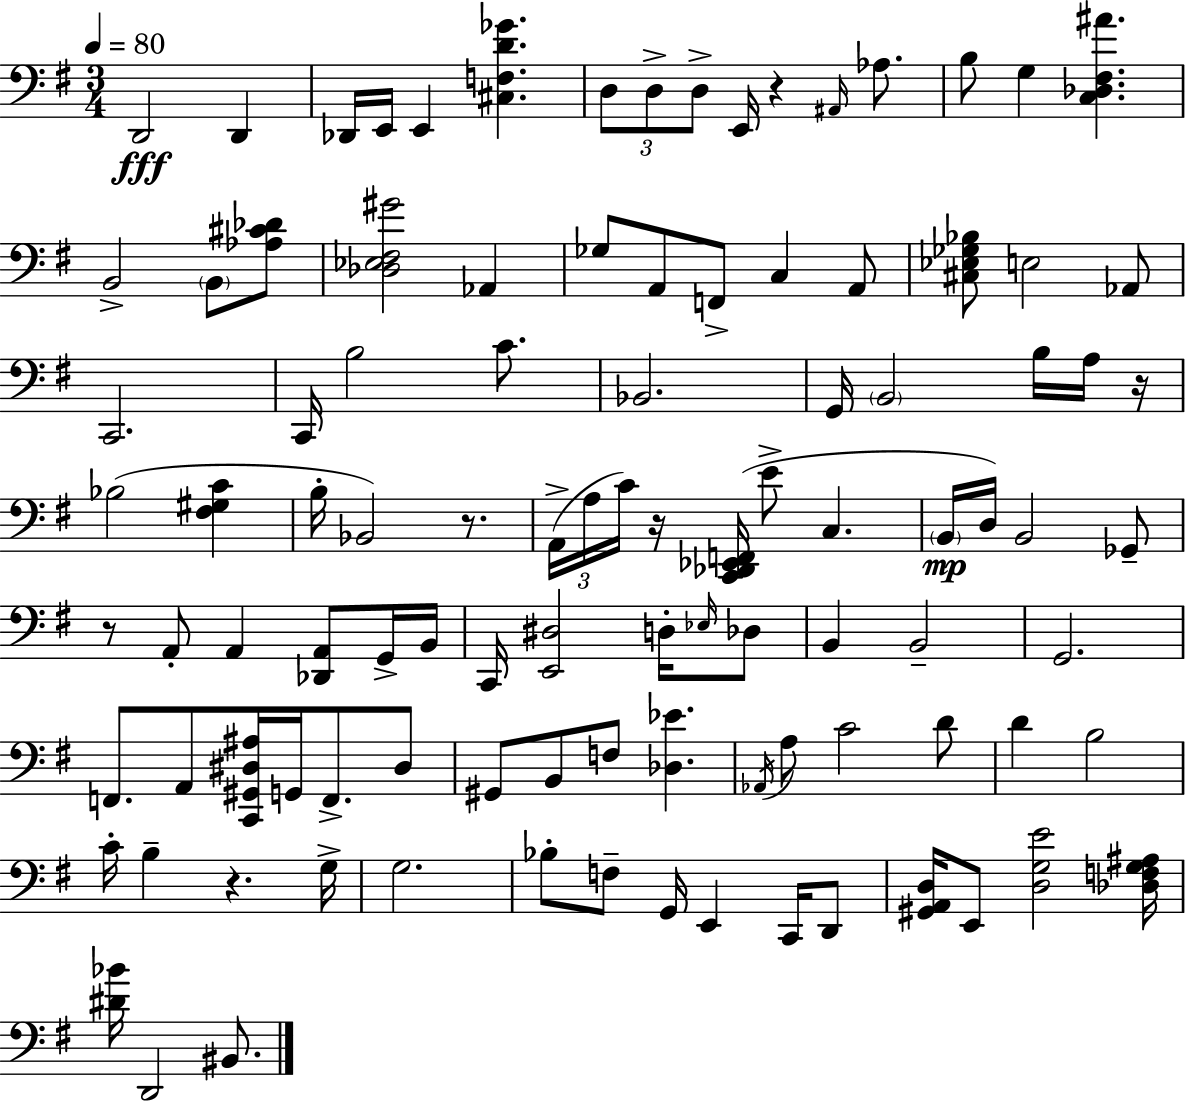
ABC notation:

X:1
T:
M:3/4
L:1/8
Q:1/4=80
K:G clef=bass
!fff!D,,4 D,,2 | _D,,/2 E,,/2 E,,2 [^C,=F,=D_G]3 | (3D, !accent!D, !accent!D, E,,/2 z2 {^A,,/2} _A,3/2 | B, G,2 [C,_D,F,^A]3 |
!accent!B,,4 B,, [_A,^C_D] | [_D,_E,F,^G]4 _A,,2 | _G, A,, !accent!=F,, C,2 A,, | [^C,_E,_G,_B,] =E,4 _A,, |
C,,6 | C,,/2 B,4 C3/2 | _B,,6 | G,,/2 B,,4 B,/2 A,/2 z/2 |
(_B,4 [F,^G,C]2 | .B,/2 _B,,4) z3/2 | (3(!accent!A,,/2 A,/2 C/2) z/2 ([C,,_D,,_E,,=F,,]/2 !accent!=E C,3 | !mp!B,,/2 D,/2) B,,4 !tenuto!_G,, |
z .A,, A,,2 [_D,,A,,] !accent!G,,/2 B,,/2 | C,,/2 [E,,^D,]4 .=D,/2 {_E,/2} _D, | B,,2 !tenuto!B,,4 | G,,6 |
=F,,3/2 A,, [C,,^G,,^D,^A,]/2 =G,,/2 !accent!=F,,3/2 ^D, | ^G,, B,, =F, [_D,_E]3 | {/_A,,/2} =A, C4 D | D2 B,4 |
.C/2 !tenuto!B,2 z3 !accent!G,/2 | G,6 | ._B, !tenuto!=F, G,,/2 E,,2 C,,/2 D,, | [^G,,A,,D,]/2 E,, [D,=G,E]4 [_D,=F,=G,^A,]/2 |
[^D_B]/2 =D,,4 ^B,,3/2 |]